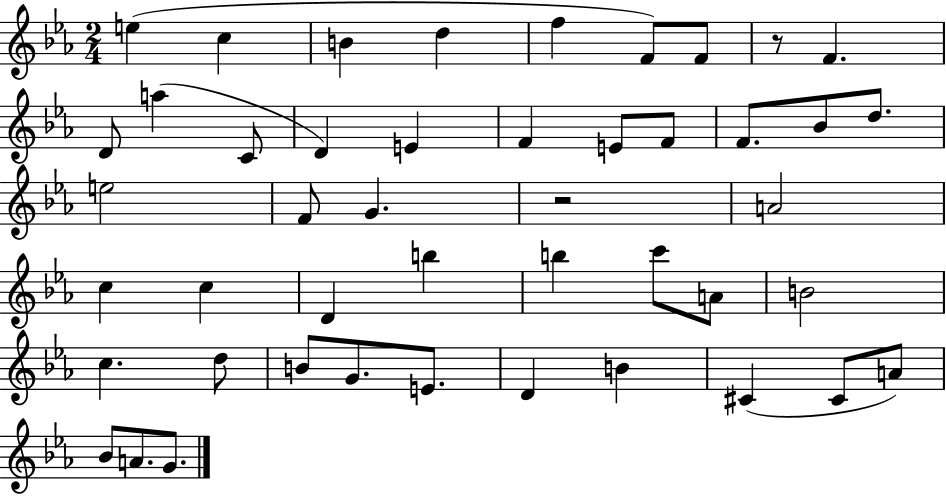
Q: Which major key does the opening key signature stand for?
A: Eb major